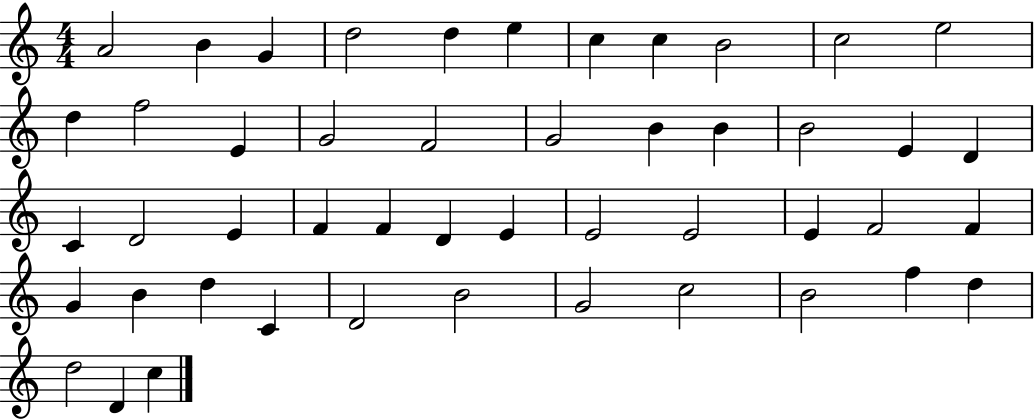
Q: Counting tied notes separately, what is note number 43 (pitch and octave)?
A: B4